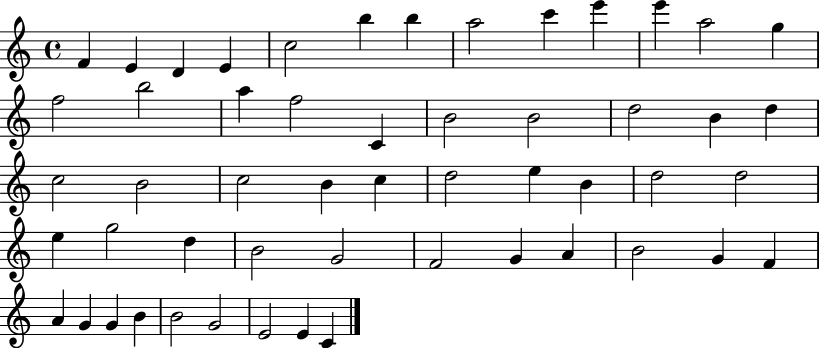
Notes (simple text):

F4/q E4/q D4/q E4/q C5/h B5/q B5/q A5/h C6/q E6/q E6/q A5/h G5/q F5/h B5/h A5/q F5/h C4/q B4/h B4/h D5/h B4/q D5/q C5/h B4/h C5/h B4/q C5/q D5/h E5/q B4/q D5/h D5/h E5/q G5/h D5/q B4/h G4/h F4/h G4/q A4/q B4/h G4/q F4/q A4/q G4/q G4/q B4/q B4/h G4/h E4/h E4/q C4/q